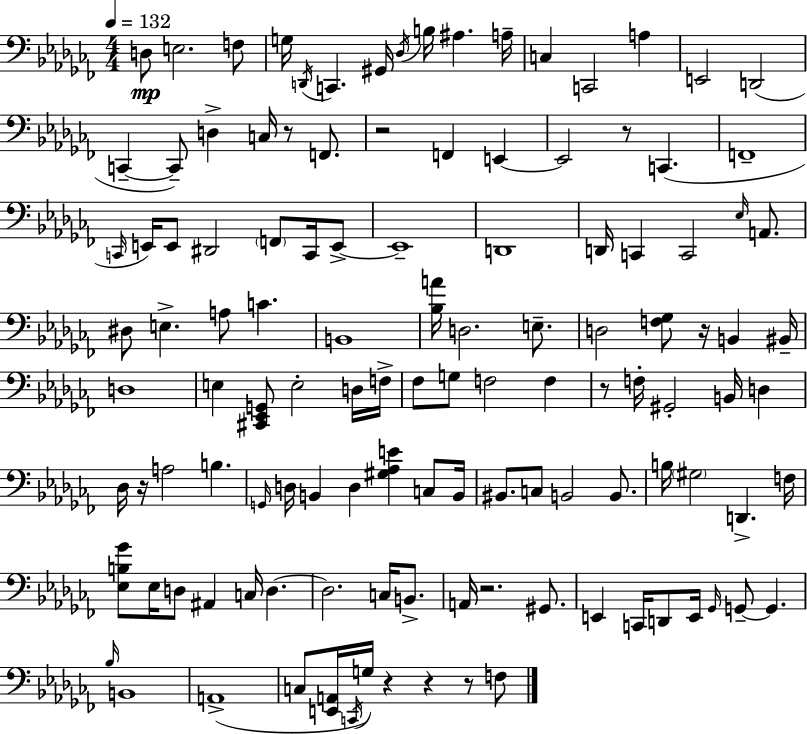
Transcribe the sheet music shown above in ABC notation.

X:1
T:
M:4/4
L:1/8
Q:1/4=132
K:Abm clef=bass
!mp!=D, =E,6 =F, | =G,/2 {/=D,,/2} =C,,3 ^G,,/2 {/_D,/2} =B,/2 ^A,3 !tenuto!=A,/2 | =C,2 =C,,4 =A,2 | =E,,4 (=D,,4 |
!tenuto!=C,,2- !tenuto!=C,,) !accent!=D,2 =C,/2 z =F,,3/2 | z4 =F,,2 =E,,2- | =E,,4 z (=C,,3 | !tenuto!=F,,8 |
{=C,,/2} =E,,/2) =E,, ^D,,4 =F,, =C,,/2 !accent!=E,,- | !tenuto!=E,,8 | =D,,8 | =D,,/2 =C,,2 =C,,4 {E,/2} =A,,3/2 |
^D, !accent!=E,3 =A, =C3 | =B,,8 | [B,=A]/2 =D,6 !tenuto!=E,3/2 | =D,4 [=F,G,] z/2 =B,,2 !tenuto!^B,,/2 |
=D,8 | =E,2 [^C,,_E,,=G,,] .=E,4 =D,/2 !accent!=F,/2 | F, =G, =F,4 =F,2 | z .=F,/2 .^G,,4 =B,,/2 =D,2 |
D,/2 z/2 =A,4 =B,3 | {=G,,/2} =D,/2 =B,,2 =D,2 [^G,A,=E]2 =C, =B,,/2 | ^B,,3/2 =C, =B,,4 =B,,3/2 | =B,/2 ^G,4 !accent!=D,,3 =F,/2 |
[E,=B,G] E,/2 =D, ^A,,2 =C,/2 =D,3- | =D,6 =C,/2 !accent!=B,,3/2 | =A,,/2 z6 ^G,,3/2 | =E,,2 =C,,/2 =D,, =E,,/2 {G,,/2} !tenuto!=G,,- =G,,3 |
{B,/2} =B,,8 | (!accent!=A,,8 | =C, [=E,,=A,,]/2 {/=C,,/2} =G,/2) z2 z2 z =F, |]